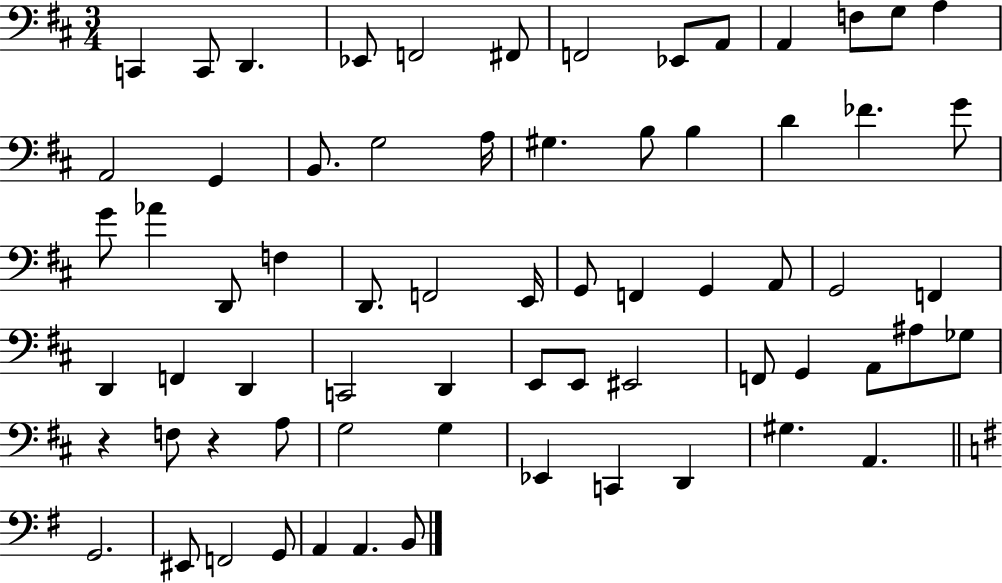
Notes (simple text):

C2/q C2/e D2/q. Eb2/e F2/h F#2/e F2/h Eb2/e A2/e A2/q F3/e G3/e A3/q A2/h G2/q B2/e. G3/h A3/s G#3/q. B3/e B3/q D4/q Fb4/q. G4/e G4/e Ab4/q D2/e F3/q D2/e. F2/h E2/s G2/e F2/q G2/q A2/e G2/h F2/q D2/q F2/q D2/q C2/h D2/q E2/e E2/e E#2/h F2/e G2/q A2/e A#3/e Gb3/e R/q F3/e R/q A3/e G3/h G3/q Eb2/q C2/q D2/q G#3/q. A2/q. G2/h. E#2/e F2/h G2/e A2/q A2/q. B2/e